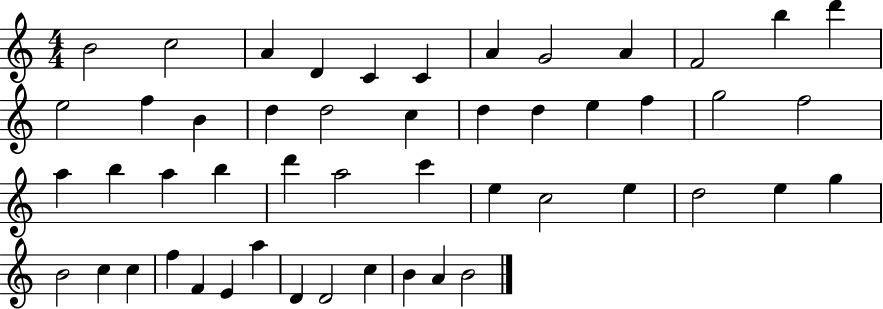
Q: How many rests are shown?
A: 0